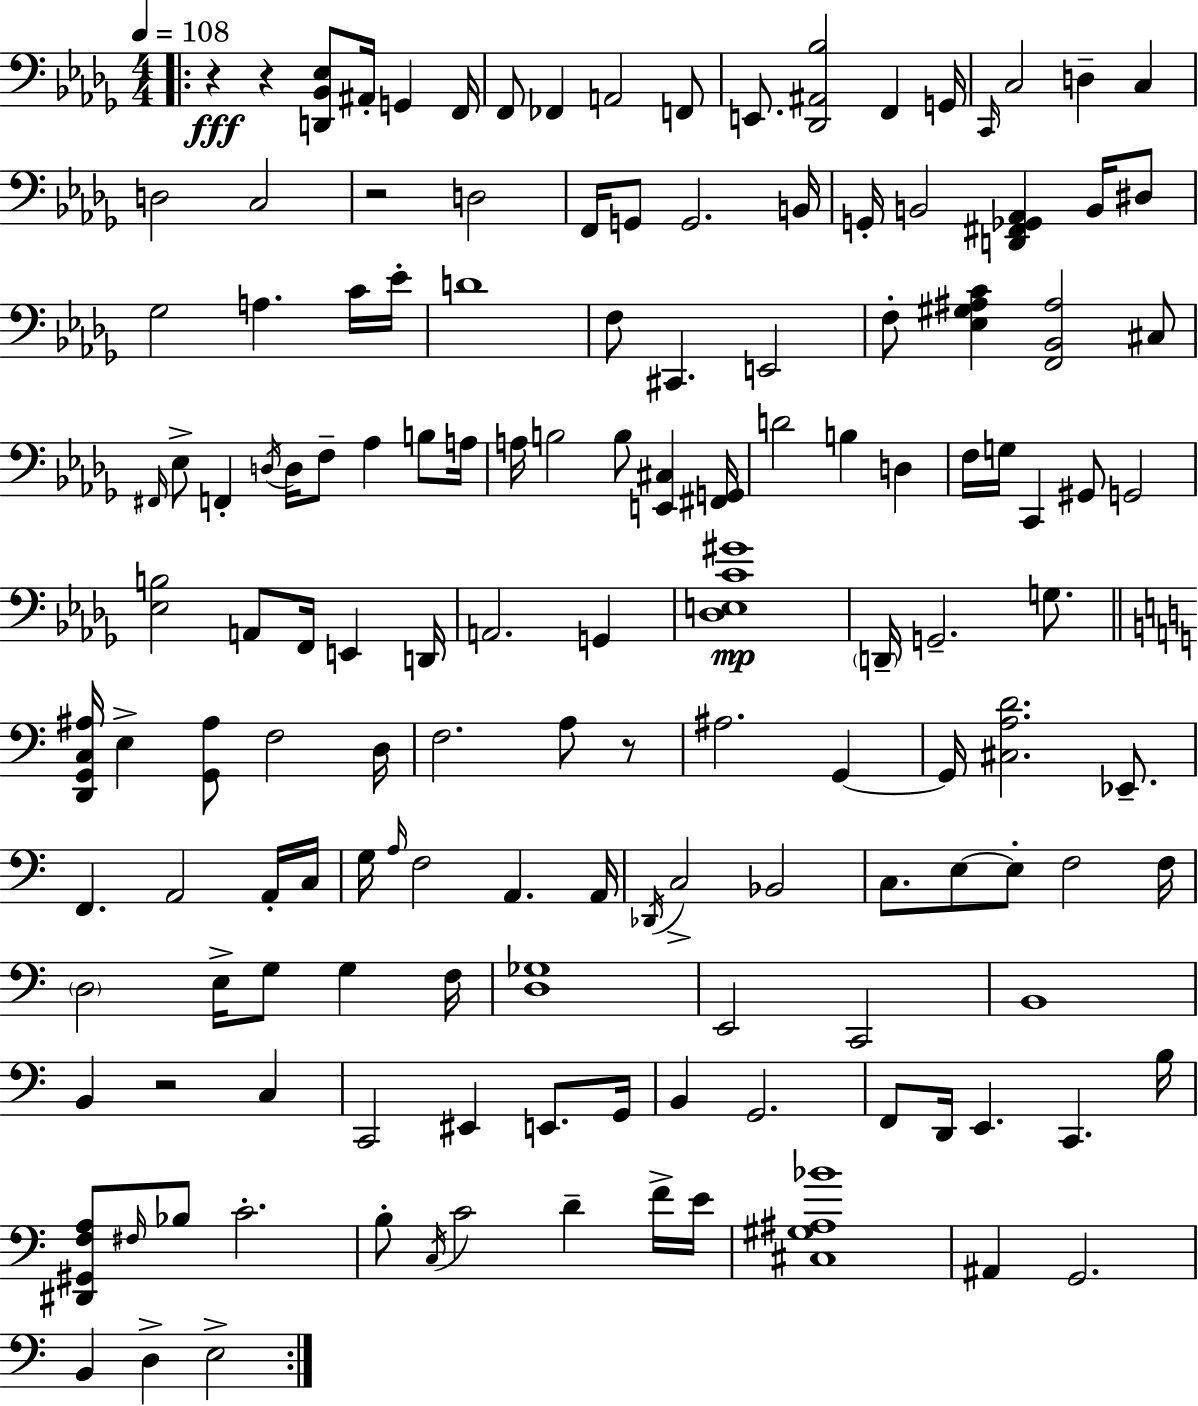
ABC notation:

X:1
T:
M:4/4
L:1/8
Q:1/4=108
K:Bbm clef=bass
|: !fff!z2 z2 [=D,,B,,E,] .^A,,/2 =G,,2 F,,/2 | F,, _F,,2 =A,,4 =F,, | =E,,3/2 [D,,^A,,B,]4 F,,2 =G,,/2 | {C,,/2} C,4 !tenuto!=D,2 C,2 |
=D,4 C,4 | z4 =D,4 | F,,/2 =G,, =G,,6 =B,,/2 | .=G,,/2 =B,,4 [=D,,^F,,_G,,A,,]2 =B,,/2 ^D, |
G,4 =A,3 C/2 .E/2 | =D8 | F, ^C,,3 =E,,4 | .F, [E,^G,^A,C]2 [F,,B,,^A,]4 ^C, |
{^F,,/2} !accent!E, .=F,,2 {/=D,/2} =D,/2 !tenuto!=F, A,2 =B, =A,/2 | =A,/2 =B,4 =B, [=E,,^C,]2 [^F,,=G,,]/2 | =D4 =B,2 =D,2 | F,/2 =G,/2 C,,2 ^G,, =G,,4 |
[E,=B,]4 =A,, F,,/2 =E,,2 =D,,/2 | =A,,6 =G,,2 | !mp![D,=E,C^G]8 | !tenuto!=D,,/2 !tenuto!=G,,6 =G,3/2 ||
K:Am clef=bass
[D,,G,,C,^A,]/2 !accent!E,2 [G,,^A,] F,4 D,/2 | F,6 A, z | ^A,6 G,,2- | G,,/2 [^C,A,D]6 !tenuto!_E,,3/2 |
F,,3 A,,4 .A,,/2 C,/2 | G,/2 {A,/2} F,4 A,,3 A,,/2 | {/_D,,/2} !accent!C,4 _B,,4 | C,3/2 E,- .E, F,4 F,/2 |
D,4 !accent!E,/2 G, G,2 F,/2 | [D,_G,]8 | E,,4 C,,4 | B,,8 |
B,,2 z4 C,2 | C,,4 ^E,,2 =E,,3/2 G,,/2 | B,,2 G,,6 | F,, D,,/2 E,,3 C,,3 B,/2 |
[^D,,^G,,F,A,] {^F,/2} _B, .C6 | .B, {/C,/2} C4 !tenuto!D2 !accent!F/2 E/2 | [^C,^G,^A,_B]8 | ^A,,2 G,,6 |
B,,2 !accent!D,2 !accent!E,4 :|